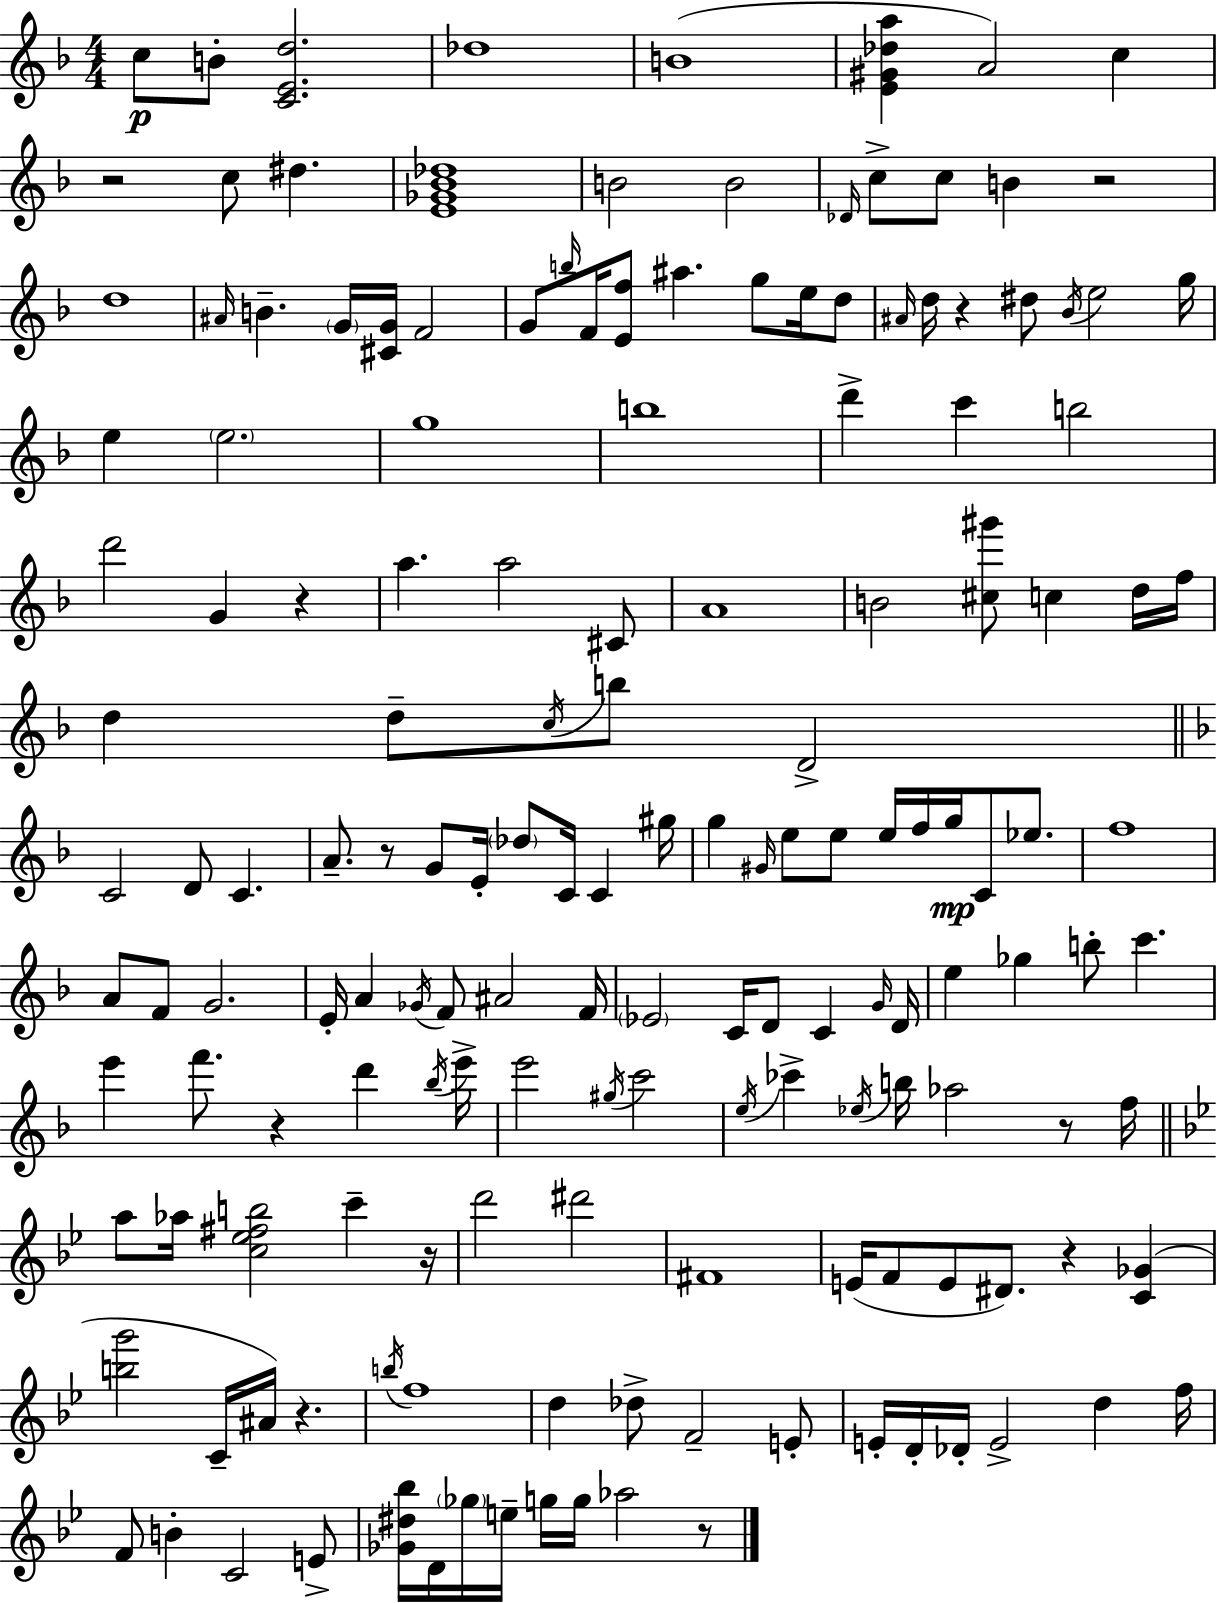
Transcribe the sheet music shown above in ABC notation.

X:1
T:
M:4/4
L:1/8
K:Dm
!p!c .=B [CEd]6 | _d8 | (=B8 | [E^G_da]2 A4) c2 |
z4 c ^d3 | [E_GB_d]8 | =B4 =B4 | {_D/2} !accent!c c =B2 z4 |
d8 | {^A/2} !tenuto!=B3 G/2 [^CG]/2 F4 | G {=b/2} F/2 [Ef] ^a3 g e/2 d | {^A/2} d/2 z2 ^d {/B/2} e4 g/2 |
e2 e6 | g8 | =b8 | !accent!d'2 c'2 =b4 |
d'4 G2 z2 | a3 a4 ^C | A8 | =B4 [^c^g'] =c2 d/2 f/2 |
d2 !tenuto!d {/c/2} =b !accent!D4 ||
K:Dm
C4 D C3 | !tenuto!A3/2 z G .E/2 _d C/2 C2 ^g/2 | g2 {^G/2} e e e/2 f/2 !mp!=g/2 C _e3/2 | f8 |
A F G6 | .E/2 A2 {/_G/2} F ^A4 F/2 | _E4 C/2 D C2 {G/2} D/2 | e2 _g2 .=b c'3 |
e'2 f'3/2 z2 d'2 {/b/2} !accent!e'/2 | e'4 {/^g/2} c'4 | {/e/2} !accent!_c'2 {/_e/2} =b/2 _a4 z f/2 ||
K:Bb
a _a/2 [ce^f=b]4 !tenuto!c'2 z/2 | d'4 ^d'4 | ^F8 | (=E/2 F =E ^D3/2) z2 ([C_G]2 |
[=bg']4 !tenuto!C/2 ^A/2) z3 | {/=b/2} f8 | d2 !accent!_d !tenuto!F4 .=E | .=E/2 .D/2 ._D/2 !accent!=E4 =d2 f/2 |
F .=B2 C4 !accent!=E | [_G^db]/2 =D/2 _g/2 !tenuto!=e/2 =g/2 =g/2 _a4 z |]